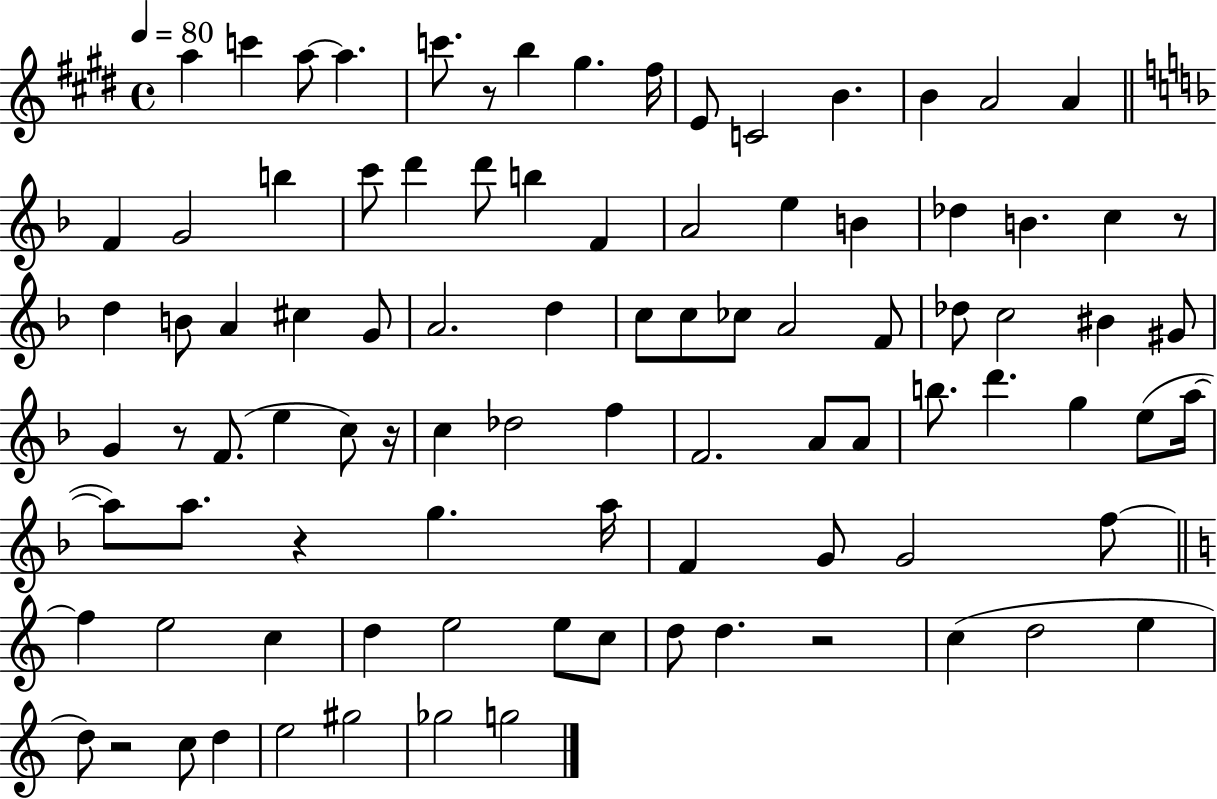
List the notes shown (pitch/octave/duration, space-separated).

A5/q C6/q A5/e A5/q. C6/e. R/e B5/q G#5/q. F#5/s E4/e C4/h B4/q. B4/q A4/h A4/q F4/q G4/h B5/q C6/e D6/q D6/e B5/q F4/q A4/h E5/q B4/q Db5/q B4/q. C5/q R/e D5/q B4/e A4/q C#5/q G4/e A4/h. D5/q C5/e C5/e Cb5/e A4/h F4/e Db5/e C5/h B#4/q G#4/e G4/q R/e F4/e. E5/q C5/e R/s C5/q Db5/h F5/q F4/h. A4/e A4/e B5/e. D6/q. G5/q E5/e A5/s A5/e A5/e. R/q G5/q. A5/s F4/q G4/e G4/h F5/e F5/q E5/h C5/q D5/q E5/h E5/e C5/e D5/e D5/q. R/h C5/q D5/h E5/q D5/e R/h C5/e D5/q E5/h G#5/h Gb5/h G5/h